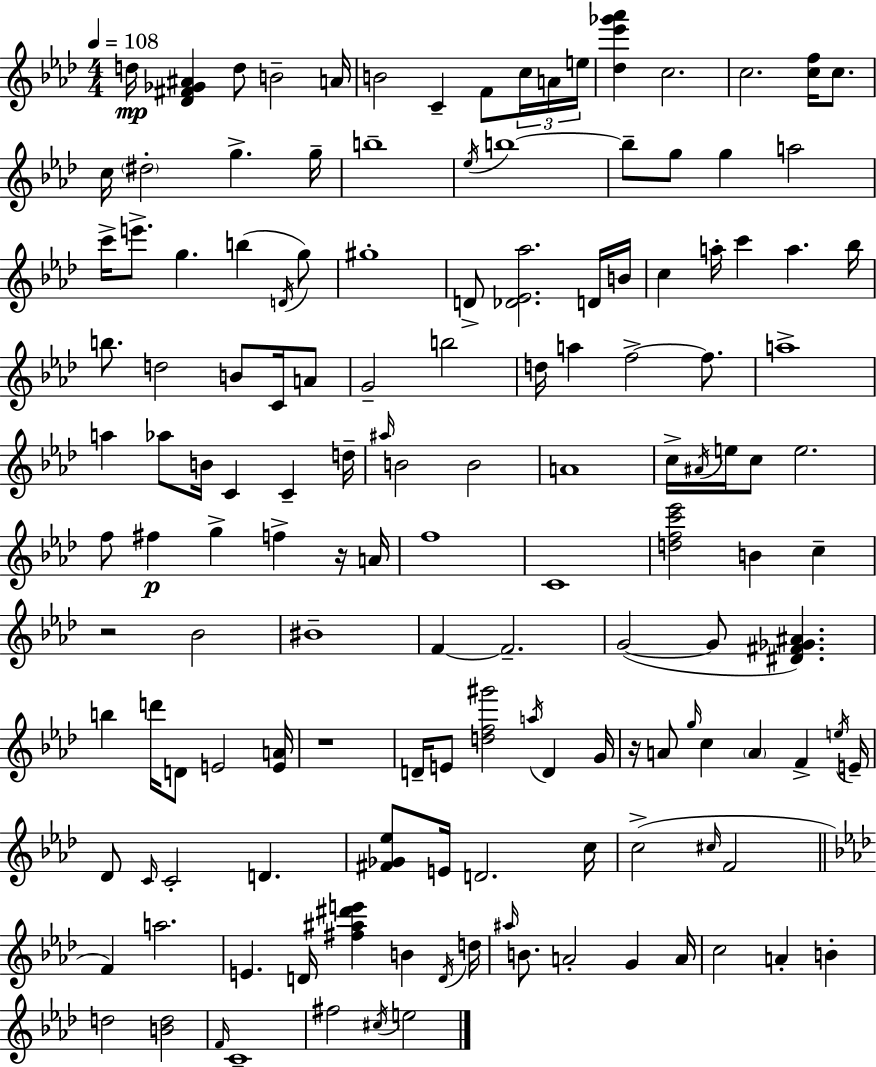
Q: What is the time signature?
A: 4/4